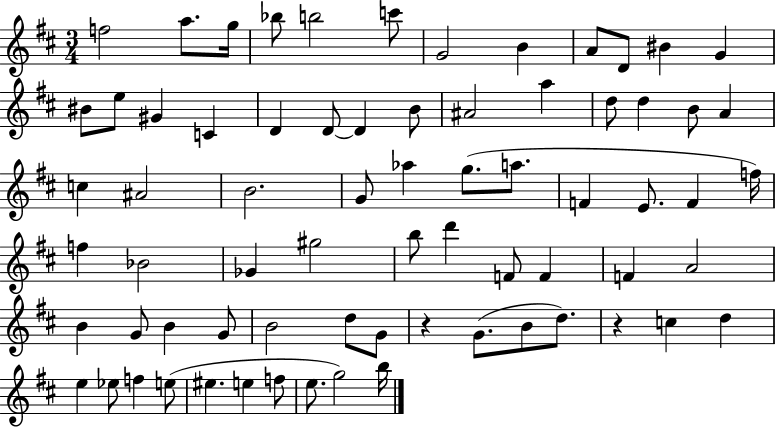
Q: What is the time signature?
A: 3/4